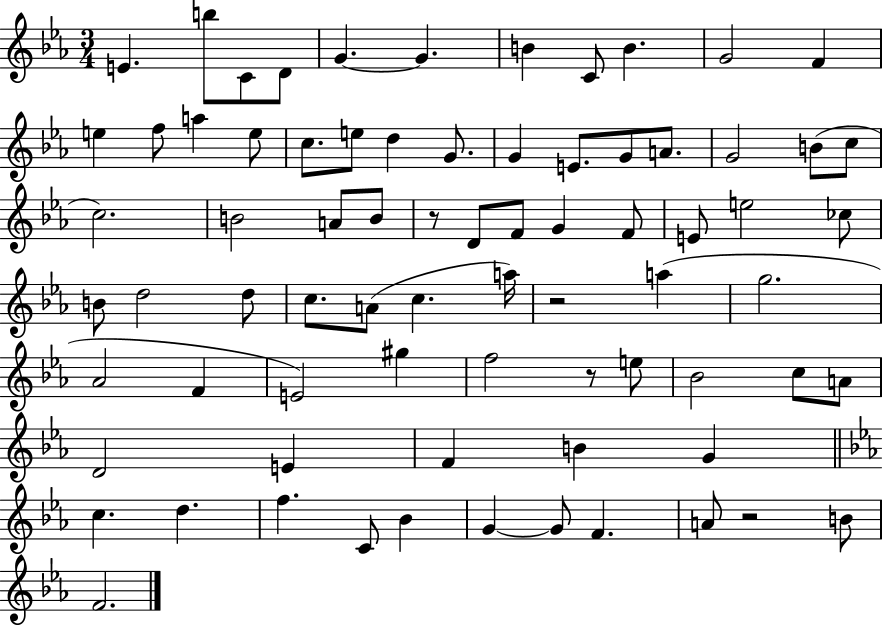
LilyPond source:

{
  \clef treble
  \numericTimeSignature
  \time 3/4
  \key ees \major
  e'4. b''8 c'8 d'8 | g'4.~ g'4. | b'4 c'8 b'4. | g'2 f'4 | \break e''4 f''8 a''4 e''8 | c''8. e''8 d''4 g'8. | g'4 e'8. g'8 a'8. | g'2 b'8( c''8 | \break c''2.) | b'2 a'8 b'8 | r8 d'8 f'8 g'4 f'8 | e'8 e''2 ces''8 | \break b'8 d''2 d''8 | c''8. a'8( c''4. a''16) | r2 a''4( | g''2. | \break aes'2 f'4 | e'2) gis''4 | f''2 r8 e''8 | bes'2 c''8 a'8 | \break d'2 e'4 | f'4 b'4 g'4 | \bar "||" \break \key ees \major c''4. d''4. | f''4. c'8 bes'4 | g'4~ g'8 f'4. | a'8 r2 b'8 | \break f'2. | \bar "|."
}